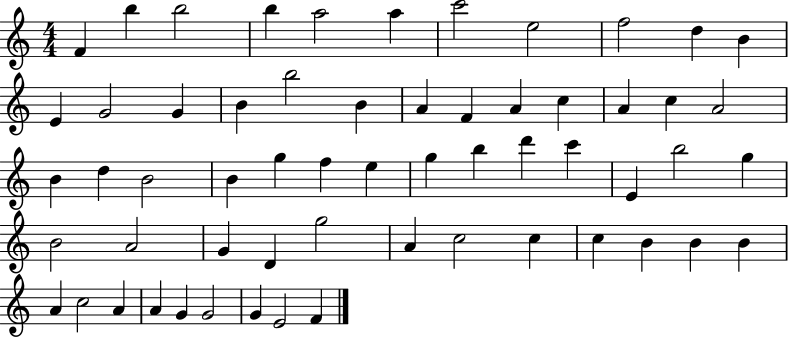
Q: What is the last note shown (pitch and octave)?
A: F4